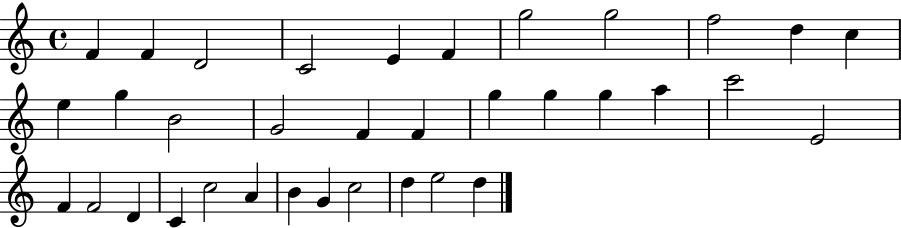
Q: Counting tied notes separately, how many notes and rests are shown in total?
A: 35